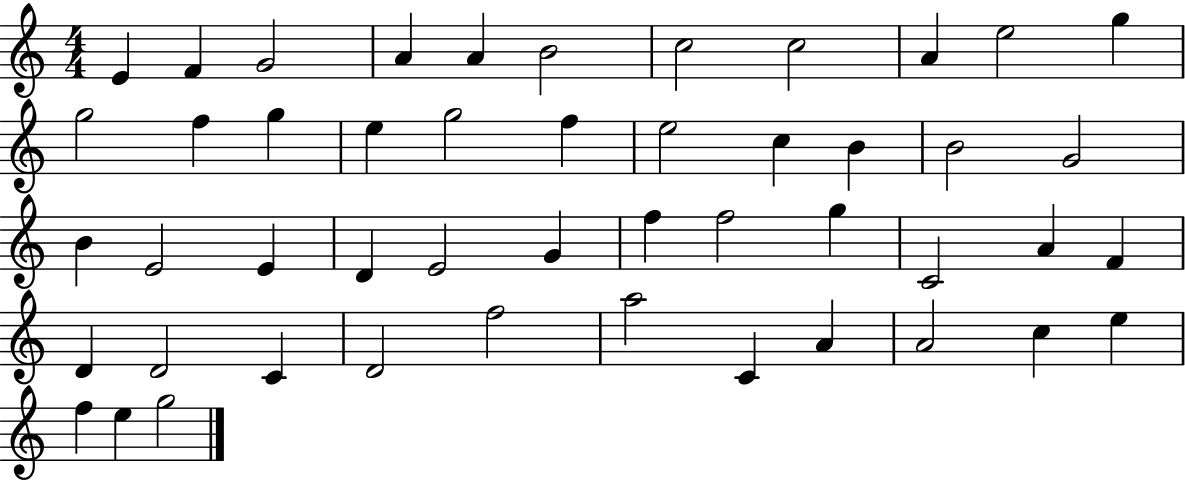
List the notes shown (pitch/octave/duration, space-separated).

E4/q F4/q G4/h A4/q A4/q B4/h C5/h C5/h A4/q E5/h G5/q G5/h F5/q G5/q E5/q G5/h F5/q E5/h C5/q B4/q B4/h G4/h B4/q E4/h E4/q D4/q E4/h G4/q F5/q F5/h G5/q C4/h A4/q F4/q D4/q D4/h C4/q D4/h F5/h A5/h C4/q A4/q A4/h C5/q E5/q F5/q E5/q G5/h